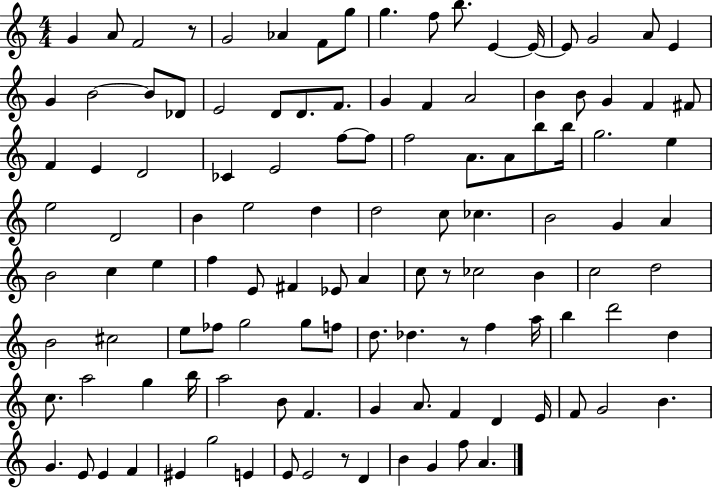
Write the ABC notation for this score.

X:1
T:
M:4/4
L:1/8
K:C
G2 A F4 z | G4 _A2 F g | g3 f b3/2 E2- E/2- | E G4 A E2 |
G2 B4- B _D | E4 D D3/2 F3/2 | G2 F2 A4 | B2 B G2 F2 ^F |
F2 E2 D4 | _C2 E4 f- f | f4 A3/2 A b b/2 | g6 e2 |
e4 D4 | B2 e4 d2 | d4 c _c3 | B4 G2 A2 |
B4 c2 e2 | f2 E ^F2 _E A2 | c z _c4 B2 | c4 d4 |
B4 ^c4 | e _f g4 g =f | d3/2 _d3 z f2 a/2 | b2 d'4 d2 |
c3/2 a4 g2 b/2 | a4 B F3 | G2 A3/2 F2 D2 E/2 | F G4 B3 |
G3 E E2 F2 | ^E2 g4 =E2 | E E4 z D2 | B2 G2 f A3 |]